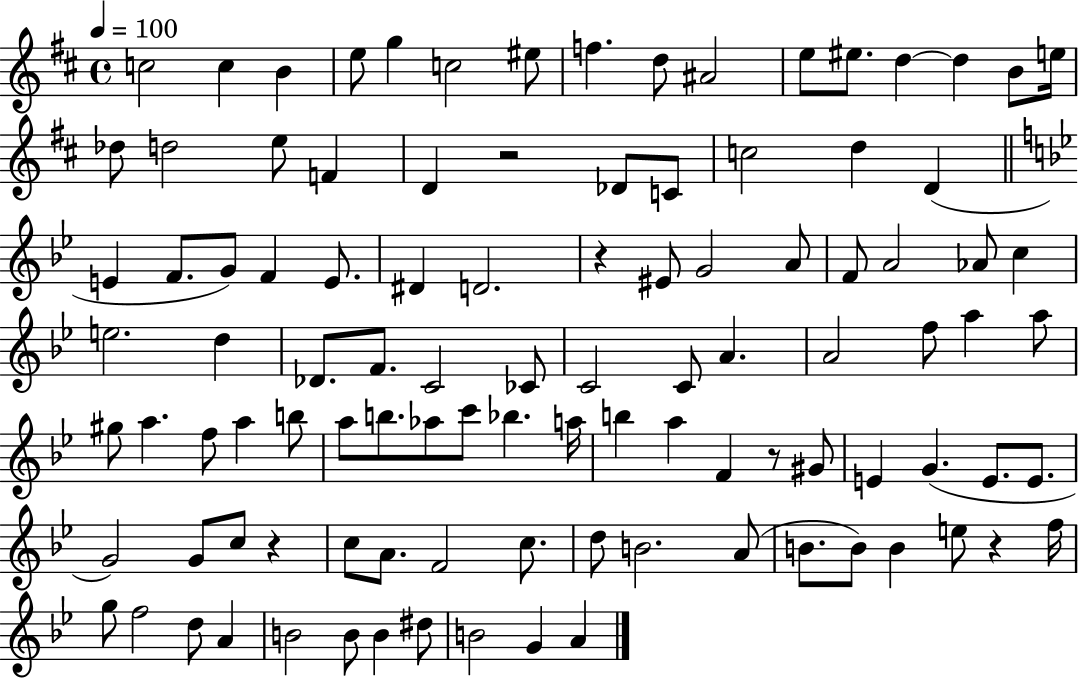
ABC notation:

X:1
T:
M:C
L:1/8
Q:1/4=100
K:D
=c4 =c2 B2 | e g2 =c4 ^e | =f3 d ^A4 | e ^e3/2 d2- d2 B =e/2 |
_d =d4 e =F2 | D2 z4 _D =C | =c4 d2 (D2 ||
K:Bb
=E2 F3/2 G) F2 =E3/2 | ^D2 =D6 | z2 ^E G4 A | F A4 _A c2 |
=e6 d2 | _D3/2 F3/2 C4 _C | C4 C A3 | A4 f a2 a |
^g a3 f a2 =b | a =b3/2 _a c' _b3 =a/2 | =b2 a2 F2 z ^G | =E2 (G3 =E3/2 =E3/2 |
G4) G c z2 | c A3/2 F4 c3/2 | d =B6 (A | =B3/2 =B) =B2 =e z2 f/2 |
g f4 d A2 | =B4 =B =B2 ^d | =B4 G2 A2 |]